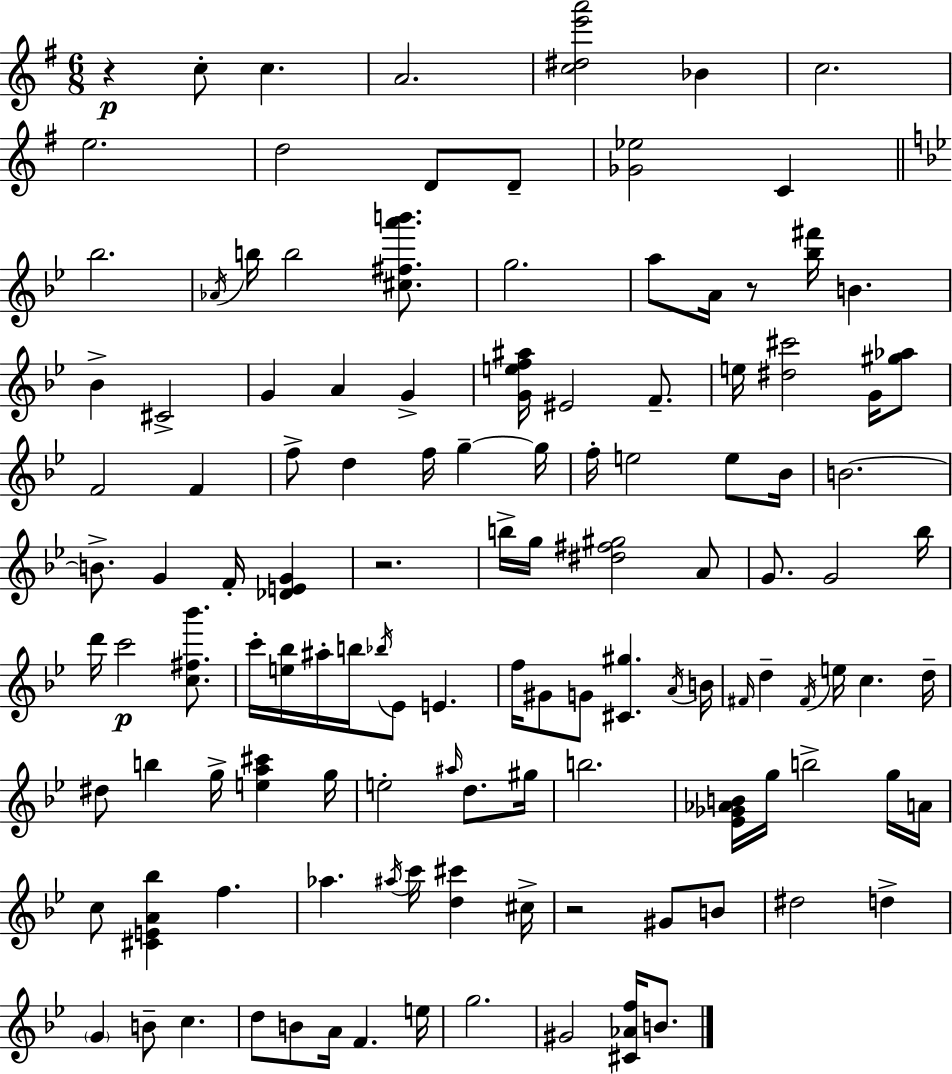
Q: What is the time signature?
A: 6/8